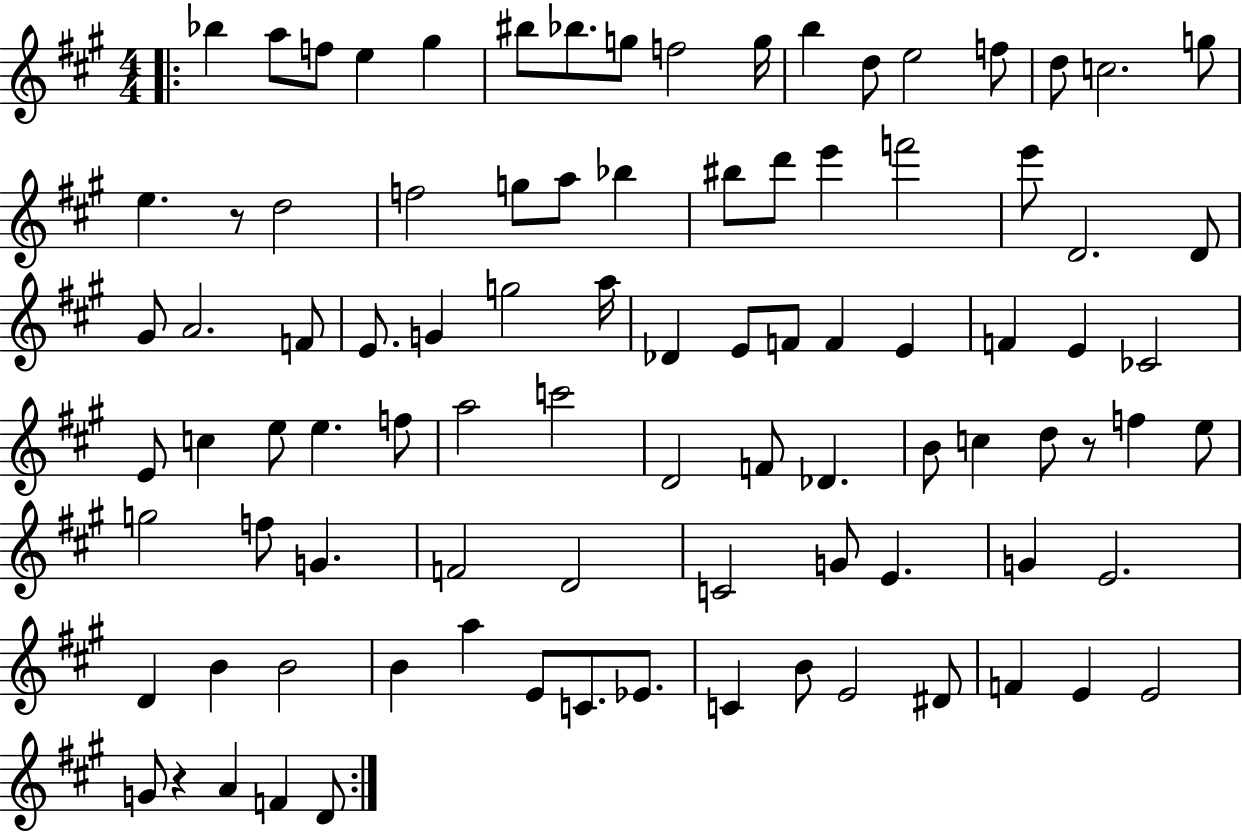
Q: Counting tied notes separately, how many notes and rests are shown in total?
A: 92